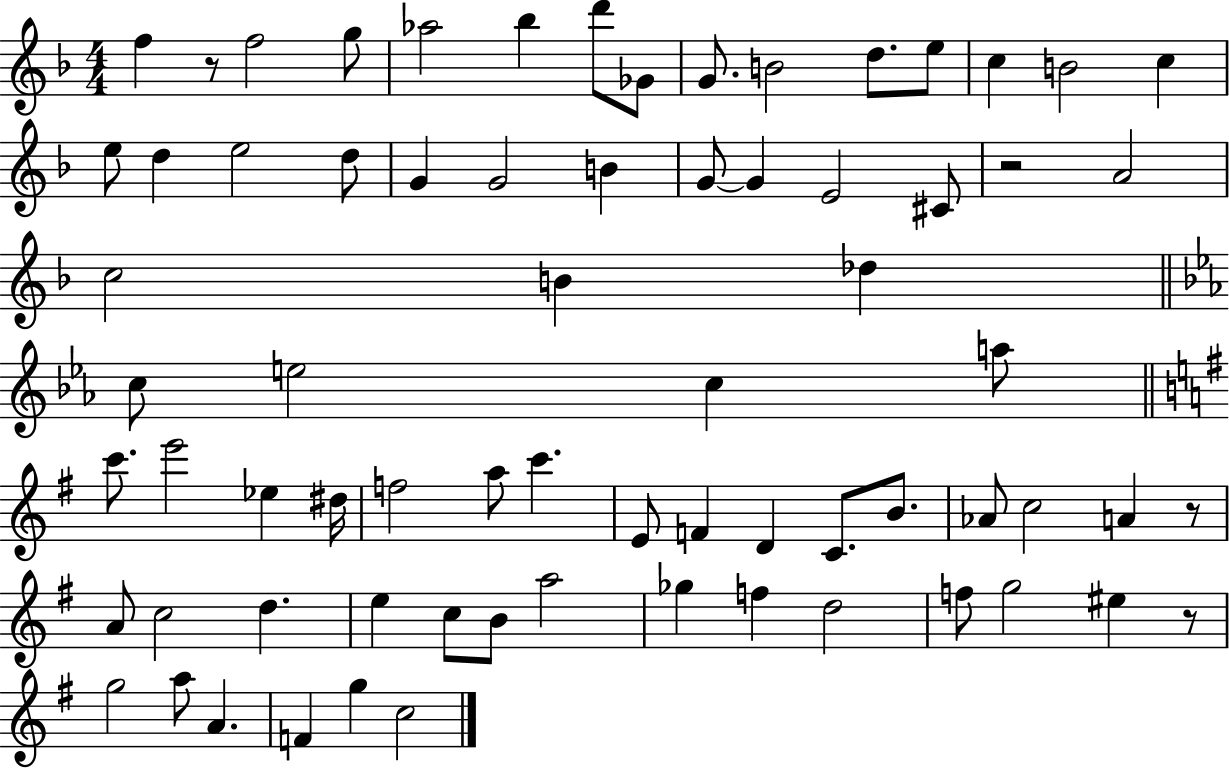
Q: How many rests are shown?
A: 4